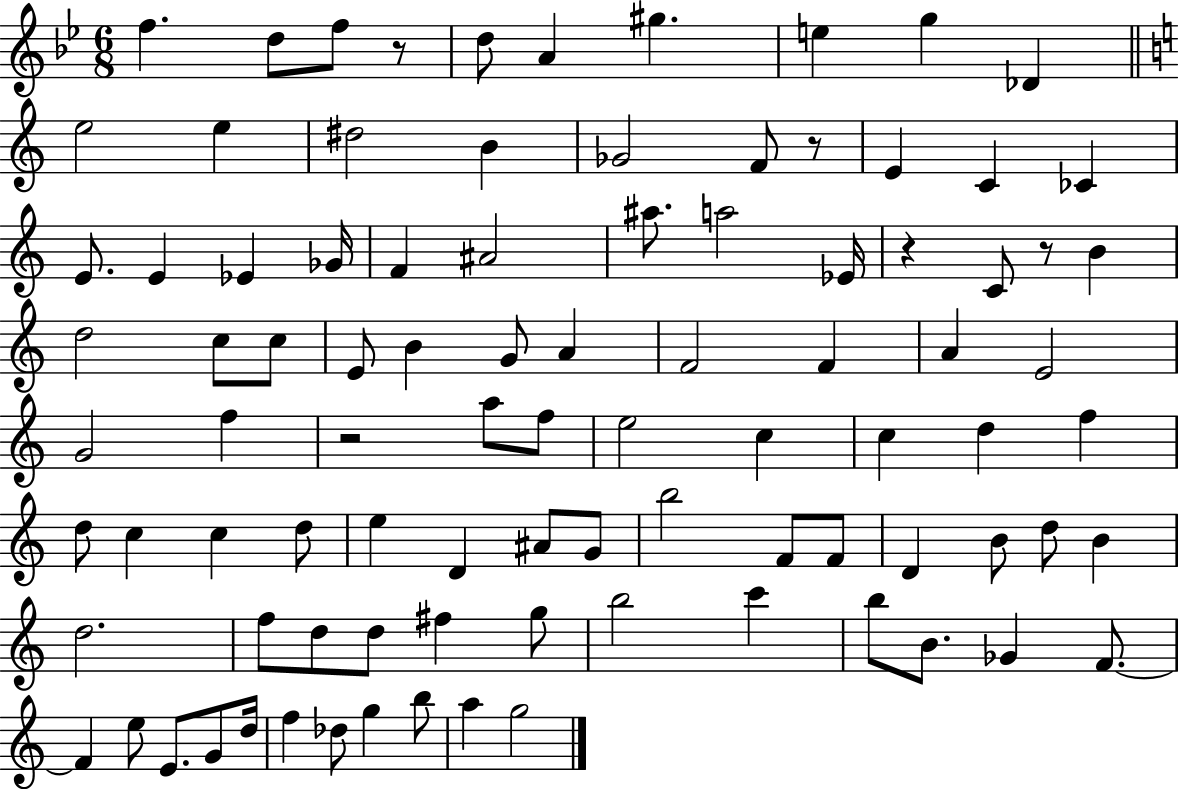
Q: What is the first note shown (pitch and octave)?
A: F5